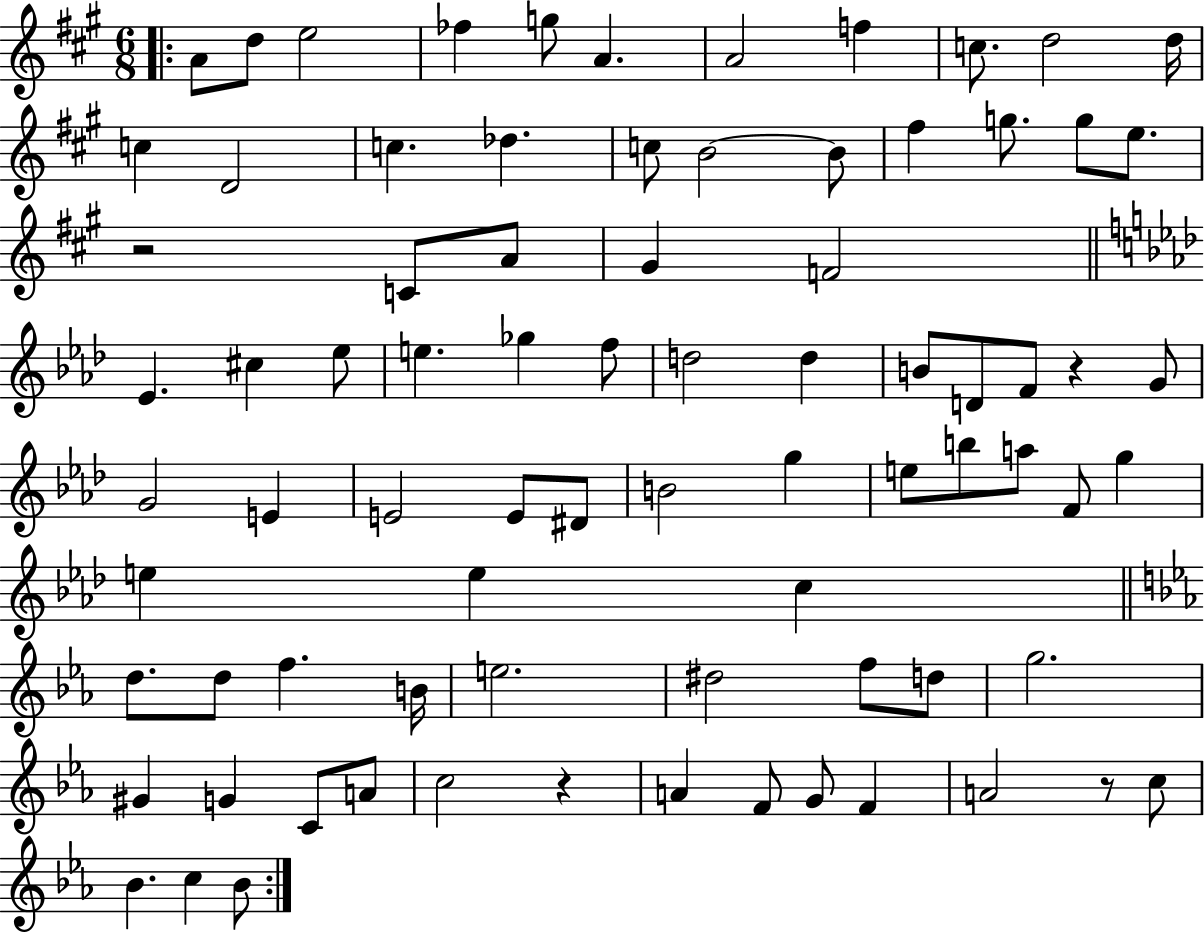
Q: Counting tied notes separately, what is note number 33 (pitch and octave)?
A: D5